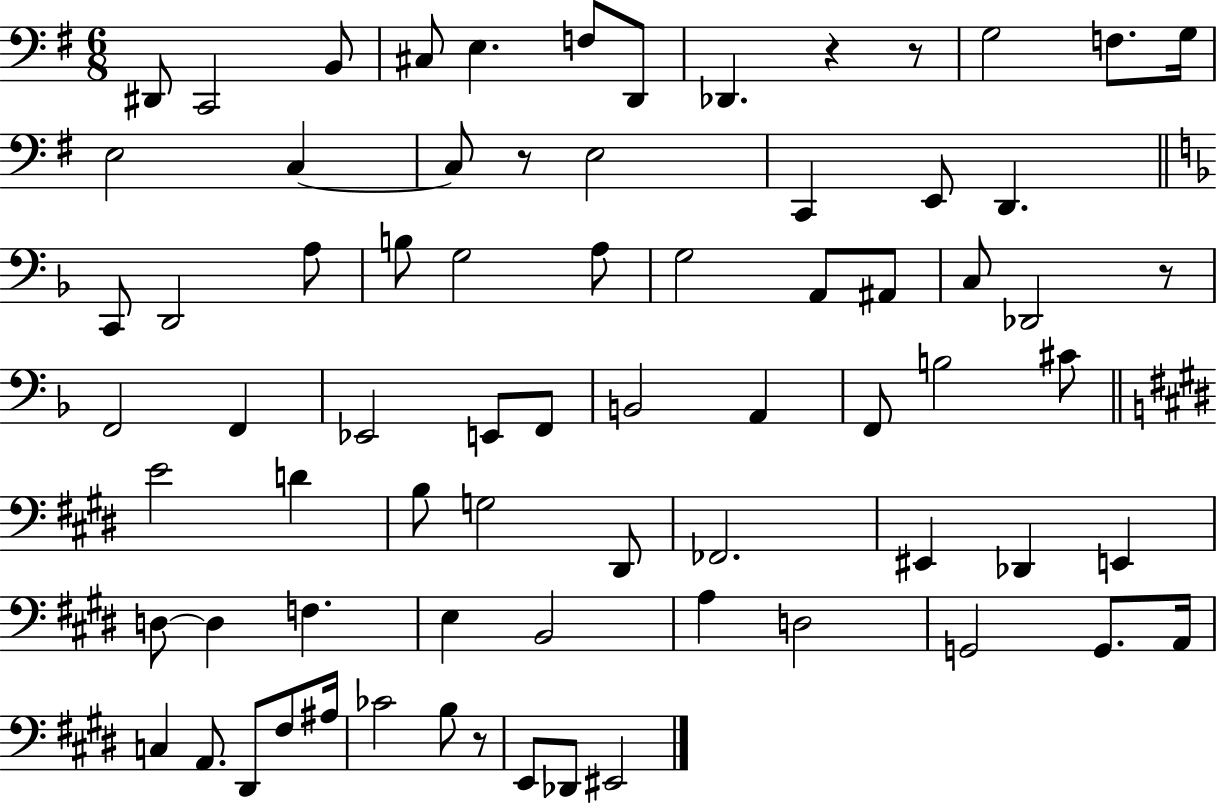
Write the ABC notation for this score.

X:1
T:
M:6/8
L:1/8
K:G clef=bass
^D,, C,,4 B,, | ^C, E,3 =F, D,, | _D,,3 z2 z | G,4 =F,3/2 G,/2 |
E,4 C,2- | C, z E,4 | C,,2 E,, D,,3 ||
K:Dm clef=bass
C,, D,,4 A, | =B, G,4 A, | G,4 A,, ^A,, | C, _D,,4 z |
F,,4 F,,2 | _E,,4 =E,, F,, | =B,,4 A,,2 | F,, =B,4 ^C ||
K:E clef=bass
E4 =D2 | B, =G,4 D,, | _F,,6 | ^E,,2 _D,,2 =E,,2 |
=D,- =D,2 =F,3 | E,2 B,,4 | A,2 =D,4 | =G,,4 =G,,3/2 A,,/2 |
=C,2 A,,3/2 D,, F, ^A,/2 | _C4 B, z | E,, _D,, ^E,,4 |]